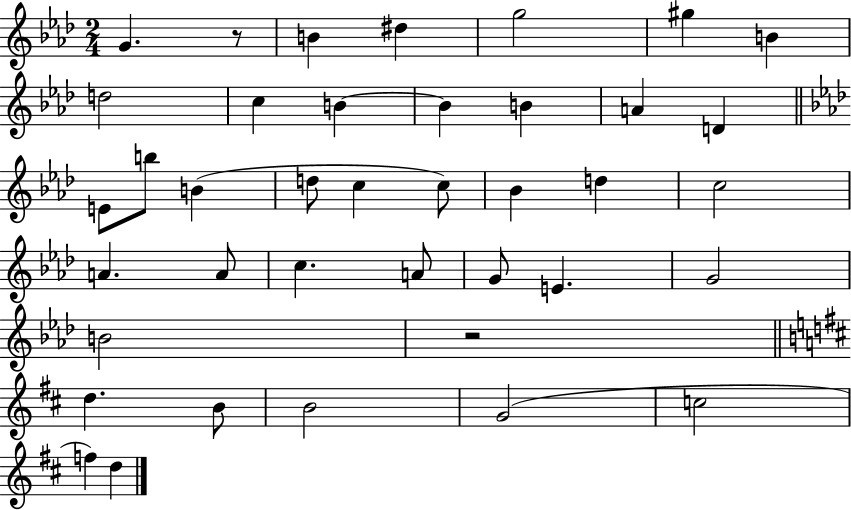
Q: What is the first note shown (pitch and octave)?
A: G4